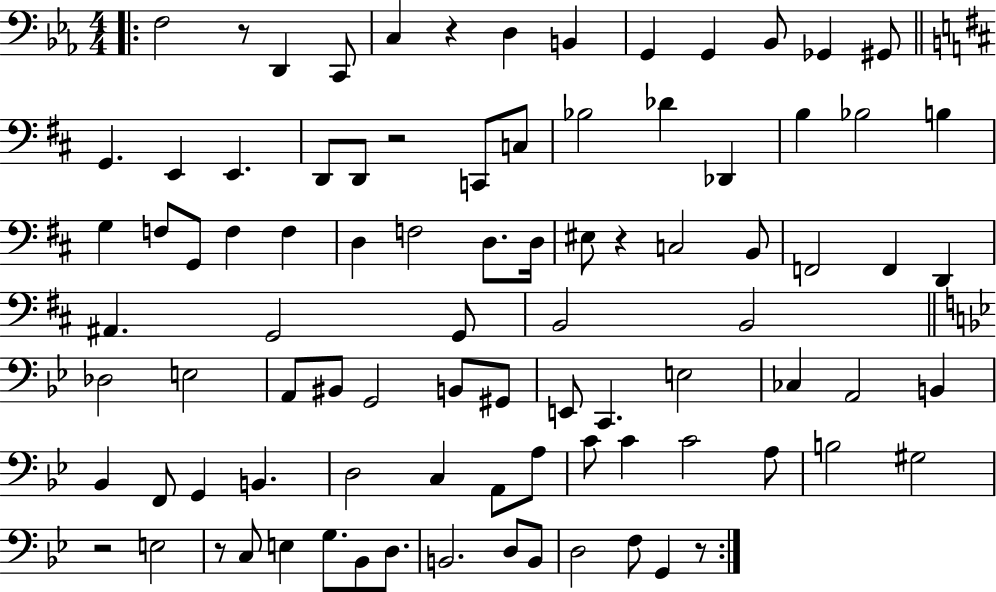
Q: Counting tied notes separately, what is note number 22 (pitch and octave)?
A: B3